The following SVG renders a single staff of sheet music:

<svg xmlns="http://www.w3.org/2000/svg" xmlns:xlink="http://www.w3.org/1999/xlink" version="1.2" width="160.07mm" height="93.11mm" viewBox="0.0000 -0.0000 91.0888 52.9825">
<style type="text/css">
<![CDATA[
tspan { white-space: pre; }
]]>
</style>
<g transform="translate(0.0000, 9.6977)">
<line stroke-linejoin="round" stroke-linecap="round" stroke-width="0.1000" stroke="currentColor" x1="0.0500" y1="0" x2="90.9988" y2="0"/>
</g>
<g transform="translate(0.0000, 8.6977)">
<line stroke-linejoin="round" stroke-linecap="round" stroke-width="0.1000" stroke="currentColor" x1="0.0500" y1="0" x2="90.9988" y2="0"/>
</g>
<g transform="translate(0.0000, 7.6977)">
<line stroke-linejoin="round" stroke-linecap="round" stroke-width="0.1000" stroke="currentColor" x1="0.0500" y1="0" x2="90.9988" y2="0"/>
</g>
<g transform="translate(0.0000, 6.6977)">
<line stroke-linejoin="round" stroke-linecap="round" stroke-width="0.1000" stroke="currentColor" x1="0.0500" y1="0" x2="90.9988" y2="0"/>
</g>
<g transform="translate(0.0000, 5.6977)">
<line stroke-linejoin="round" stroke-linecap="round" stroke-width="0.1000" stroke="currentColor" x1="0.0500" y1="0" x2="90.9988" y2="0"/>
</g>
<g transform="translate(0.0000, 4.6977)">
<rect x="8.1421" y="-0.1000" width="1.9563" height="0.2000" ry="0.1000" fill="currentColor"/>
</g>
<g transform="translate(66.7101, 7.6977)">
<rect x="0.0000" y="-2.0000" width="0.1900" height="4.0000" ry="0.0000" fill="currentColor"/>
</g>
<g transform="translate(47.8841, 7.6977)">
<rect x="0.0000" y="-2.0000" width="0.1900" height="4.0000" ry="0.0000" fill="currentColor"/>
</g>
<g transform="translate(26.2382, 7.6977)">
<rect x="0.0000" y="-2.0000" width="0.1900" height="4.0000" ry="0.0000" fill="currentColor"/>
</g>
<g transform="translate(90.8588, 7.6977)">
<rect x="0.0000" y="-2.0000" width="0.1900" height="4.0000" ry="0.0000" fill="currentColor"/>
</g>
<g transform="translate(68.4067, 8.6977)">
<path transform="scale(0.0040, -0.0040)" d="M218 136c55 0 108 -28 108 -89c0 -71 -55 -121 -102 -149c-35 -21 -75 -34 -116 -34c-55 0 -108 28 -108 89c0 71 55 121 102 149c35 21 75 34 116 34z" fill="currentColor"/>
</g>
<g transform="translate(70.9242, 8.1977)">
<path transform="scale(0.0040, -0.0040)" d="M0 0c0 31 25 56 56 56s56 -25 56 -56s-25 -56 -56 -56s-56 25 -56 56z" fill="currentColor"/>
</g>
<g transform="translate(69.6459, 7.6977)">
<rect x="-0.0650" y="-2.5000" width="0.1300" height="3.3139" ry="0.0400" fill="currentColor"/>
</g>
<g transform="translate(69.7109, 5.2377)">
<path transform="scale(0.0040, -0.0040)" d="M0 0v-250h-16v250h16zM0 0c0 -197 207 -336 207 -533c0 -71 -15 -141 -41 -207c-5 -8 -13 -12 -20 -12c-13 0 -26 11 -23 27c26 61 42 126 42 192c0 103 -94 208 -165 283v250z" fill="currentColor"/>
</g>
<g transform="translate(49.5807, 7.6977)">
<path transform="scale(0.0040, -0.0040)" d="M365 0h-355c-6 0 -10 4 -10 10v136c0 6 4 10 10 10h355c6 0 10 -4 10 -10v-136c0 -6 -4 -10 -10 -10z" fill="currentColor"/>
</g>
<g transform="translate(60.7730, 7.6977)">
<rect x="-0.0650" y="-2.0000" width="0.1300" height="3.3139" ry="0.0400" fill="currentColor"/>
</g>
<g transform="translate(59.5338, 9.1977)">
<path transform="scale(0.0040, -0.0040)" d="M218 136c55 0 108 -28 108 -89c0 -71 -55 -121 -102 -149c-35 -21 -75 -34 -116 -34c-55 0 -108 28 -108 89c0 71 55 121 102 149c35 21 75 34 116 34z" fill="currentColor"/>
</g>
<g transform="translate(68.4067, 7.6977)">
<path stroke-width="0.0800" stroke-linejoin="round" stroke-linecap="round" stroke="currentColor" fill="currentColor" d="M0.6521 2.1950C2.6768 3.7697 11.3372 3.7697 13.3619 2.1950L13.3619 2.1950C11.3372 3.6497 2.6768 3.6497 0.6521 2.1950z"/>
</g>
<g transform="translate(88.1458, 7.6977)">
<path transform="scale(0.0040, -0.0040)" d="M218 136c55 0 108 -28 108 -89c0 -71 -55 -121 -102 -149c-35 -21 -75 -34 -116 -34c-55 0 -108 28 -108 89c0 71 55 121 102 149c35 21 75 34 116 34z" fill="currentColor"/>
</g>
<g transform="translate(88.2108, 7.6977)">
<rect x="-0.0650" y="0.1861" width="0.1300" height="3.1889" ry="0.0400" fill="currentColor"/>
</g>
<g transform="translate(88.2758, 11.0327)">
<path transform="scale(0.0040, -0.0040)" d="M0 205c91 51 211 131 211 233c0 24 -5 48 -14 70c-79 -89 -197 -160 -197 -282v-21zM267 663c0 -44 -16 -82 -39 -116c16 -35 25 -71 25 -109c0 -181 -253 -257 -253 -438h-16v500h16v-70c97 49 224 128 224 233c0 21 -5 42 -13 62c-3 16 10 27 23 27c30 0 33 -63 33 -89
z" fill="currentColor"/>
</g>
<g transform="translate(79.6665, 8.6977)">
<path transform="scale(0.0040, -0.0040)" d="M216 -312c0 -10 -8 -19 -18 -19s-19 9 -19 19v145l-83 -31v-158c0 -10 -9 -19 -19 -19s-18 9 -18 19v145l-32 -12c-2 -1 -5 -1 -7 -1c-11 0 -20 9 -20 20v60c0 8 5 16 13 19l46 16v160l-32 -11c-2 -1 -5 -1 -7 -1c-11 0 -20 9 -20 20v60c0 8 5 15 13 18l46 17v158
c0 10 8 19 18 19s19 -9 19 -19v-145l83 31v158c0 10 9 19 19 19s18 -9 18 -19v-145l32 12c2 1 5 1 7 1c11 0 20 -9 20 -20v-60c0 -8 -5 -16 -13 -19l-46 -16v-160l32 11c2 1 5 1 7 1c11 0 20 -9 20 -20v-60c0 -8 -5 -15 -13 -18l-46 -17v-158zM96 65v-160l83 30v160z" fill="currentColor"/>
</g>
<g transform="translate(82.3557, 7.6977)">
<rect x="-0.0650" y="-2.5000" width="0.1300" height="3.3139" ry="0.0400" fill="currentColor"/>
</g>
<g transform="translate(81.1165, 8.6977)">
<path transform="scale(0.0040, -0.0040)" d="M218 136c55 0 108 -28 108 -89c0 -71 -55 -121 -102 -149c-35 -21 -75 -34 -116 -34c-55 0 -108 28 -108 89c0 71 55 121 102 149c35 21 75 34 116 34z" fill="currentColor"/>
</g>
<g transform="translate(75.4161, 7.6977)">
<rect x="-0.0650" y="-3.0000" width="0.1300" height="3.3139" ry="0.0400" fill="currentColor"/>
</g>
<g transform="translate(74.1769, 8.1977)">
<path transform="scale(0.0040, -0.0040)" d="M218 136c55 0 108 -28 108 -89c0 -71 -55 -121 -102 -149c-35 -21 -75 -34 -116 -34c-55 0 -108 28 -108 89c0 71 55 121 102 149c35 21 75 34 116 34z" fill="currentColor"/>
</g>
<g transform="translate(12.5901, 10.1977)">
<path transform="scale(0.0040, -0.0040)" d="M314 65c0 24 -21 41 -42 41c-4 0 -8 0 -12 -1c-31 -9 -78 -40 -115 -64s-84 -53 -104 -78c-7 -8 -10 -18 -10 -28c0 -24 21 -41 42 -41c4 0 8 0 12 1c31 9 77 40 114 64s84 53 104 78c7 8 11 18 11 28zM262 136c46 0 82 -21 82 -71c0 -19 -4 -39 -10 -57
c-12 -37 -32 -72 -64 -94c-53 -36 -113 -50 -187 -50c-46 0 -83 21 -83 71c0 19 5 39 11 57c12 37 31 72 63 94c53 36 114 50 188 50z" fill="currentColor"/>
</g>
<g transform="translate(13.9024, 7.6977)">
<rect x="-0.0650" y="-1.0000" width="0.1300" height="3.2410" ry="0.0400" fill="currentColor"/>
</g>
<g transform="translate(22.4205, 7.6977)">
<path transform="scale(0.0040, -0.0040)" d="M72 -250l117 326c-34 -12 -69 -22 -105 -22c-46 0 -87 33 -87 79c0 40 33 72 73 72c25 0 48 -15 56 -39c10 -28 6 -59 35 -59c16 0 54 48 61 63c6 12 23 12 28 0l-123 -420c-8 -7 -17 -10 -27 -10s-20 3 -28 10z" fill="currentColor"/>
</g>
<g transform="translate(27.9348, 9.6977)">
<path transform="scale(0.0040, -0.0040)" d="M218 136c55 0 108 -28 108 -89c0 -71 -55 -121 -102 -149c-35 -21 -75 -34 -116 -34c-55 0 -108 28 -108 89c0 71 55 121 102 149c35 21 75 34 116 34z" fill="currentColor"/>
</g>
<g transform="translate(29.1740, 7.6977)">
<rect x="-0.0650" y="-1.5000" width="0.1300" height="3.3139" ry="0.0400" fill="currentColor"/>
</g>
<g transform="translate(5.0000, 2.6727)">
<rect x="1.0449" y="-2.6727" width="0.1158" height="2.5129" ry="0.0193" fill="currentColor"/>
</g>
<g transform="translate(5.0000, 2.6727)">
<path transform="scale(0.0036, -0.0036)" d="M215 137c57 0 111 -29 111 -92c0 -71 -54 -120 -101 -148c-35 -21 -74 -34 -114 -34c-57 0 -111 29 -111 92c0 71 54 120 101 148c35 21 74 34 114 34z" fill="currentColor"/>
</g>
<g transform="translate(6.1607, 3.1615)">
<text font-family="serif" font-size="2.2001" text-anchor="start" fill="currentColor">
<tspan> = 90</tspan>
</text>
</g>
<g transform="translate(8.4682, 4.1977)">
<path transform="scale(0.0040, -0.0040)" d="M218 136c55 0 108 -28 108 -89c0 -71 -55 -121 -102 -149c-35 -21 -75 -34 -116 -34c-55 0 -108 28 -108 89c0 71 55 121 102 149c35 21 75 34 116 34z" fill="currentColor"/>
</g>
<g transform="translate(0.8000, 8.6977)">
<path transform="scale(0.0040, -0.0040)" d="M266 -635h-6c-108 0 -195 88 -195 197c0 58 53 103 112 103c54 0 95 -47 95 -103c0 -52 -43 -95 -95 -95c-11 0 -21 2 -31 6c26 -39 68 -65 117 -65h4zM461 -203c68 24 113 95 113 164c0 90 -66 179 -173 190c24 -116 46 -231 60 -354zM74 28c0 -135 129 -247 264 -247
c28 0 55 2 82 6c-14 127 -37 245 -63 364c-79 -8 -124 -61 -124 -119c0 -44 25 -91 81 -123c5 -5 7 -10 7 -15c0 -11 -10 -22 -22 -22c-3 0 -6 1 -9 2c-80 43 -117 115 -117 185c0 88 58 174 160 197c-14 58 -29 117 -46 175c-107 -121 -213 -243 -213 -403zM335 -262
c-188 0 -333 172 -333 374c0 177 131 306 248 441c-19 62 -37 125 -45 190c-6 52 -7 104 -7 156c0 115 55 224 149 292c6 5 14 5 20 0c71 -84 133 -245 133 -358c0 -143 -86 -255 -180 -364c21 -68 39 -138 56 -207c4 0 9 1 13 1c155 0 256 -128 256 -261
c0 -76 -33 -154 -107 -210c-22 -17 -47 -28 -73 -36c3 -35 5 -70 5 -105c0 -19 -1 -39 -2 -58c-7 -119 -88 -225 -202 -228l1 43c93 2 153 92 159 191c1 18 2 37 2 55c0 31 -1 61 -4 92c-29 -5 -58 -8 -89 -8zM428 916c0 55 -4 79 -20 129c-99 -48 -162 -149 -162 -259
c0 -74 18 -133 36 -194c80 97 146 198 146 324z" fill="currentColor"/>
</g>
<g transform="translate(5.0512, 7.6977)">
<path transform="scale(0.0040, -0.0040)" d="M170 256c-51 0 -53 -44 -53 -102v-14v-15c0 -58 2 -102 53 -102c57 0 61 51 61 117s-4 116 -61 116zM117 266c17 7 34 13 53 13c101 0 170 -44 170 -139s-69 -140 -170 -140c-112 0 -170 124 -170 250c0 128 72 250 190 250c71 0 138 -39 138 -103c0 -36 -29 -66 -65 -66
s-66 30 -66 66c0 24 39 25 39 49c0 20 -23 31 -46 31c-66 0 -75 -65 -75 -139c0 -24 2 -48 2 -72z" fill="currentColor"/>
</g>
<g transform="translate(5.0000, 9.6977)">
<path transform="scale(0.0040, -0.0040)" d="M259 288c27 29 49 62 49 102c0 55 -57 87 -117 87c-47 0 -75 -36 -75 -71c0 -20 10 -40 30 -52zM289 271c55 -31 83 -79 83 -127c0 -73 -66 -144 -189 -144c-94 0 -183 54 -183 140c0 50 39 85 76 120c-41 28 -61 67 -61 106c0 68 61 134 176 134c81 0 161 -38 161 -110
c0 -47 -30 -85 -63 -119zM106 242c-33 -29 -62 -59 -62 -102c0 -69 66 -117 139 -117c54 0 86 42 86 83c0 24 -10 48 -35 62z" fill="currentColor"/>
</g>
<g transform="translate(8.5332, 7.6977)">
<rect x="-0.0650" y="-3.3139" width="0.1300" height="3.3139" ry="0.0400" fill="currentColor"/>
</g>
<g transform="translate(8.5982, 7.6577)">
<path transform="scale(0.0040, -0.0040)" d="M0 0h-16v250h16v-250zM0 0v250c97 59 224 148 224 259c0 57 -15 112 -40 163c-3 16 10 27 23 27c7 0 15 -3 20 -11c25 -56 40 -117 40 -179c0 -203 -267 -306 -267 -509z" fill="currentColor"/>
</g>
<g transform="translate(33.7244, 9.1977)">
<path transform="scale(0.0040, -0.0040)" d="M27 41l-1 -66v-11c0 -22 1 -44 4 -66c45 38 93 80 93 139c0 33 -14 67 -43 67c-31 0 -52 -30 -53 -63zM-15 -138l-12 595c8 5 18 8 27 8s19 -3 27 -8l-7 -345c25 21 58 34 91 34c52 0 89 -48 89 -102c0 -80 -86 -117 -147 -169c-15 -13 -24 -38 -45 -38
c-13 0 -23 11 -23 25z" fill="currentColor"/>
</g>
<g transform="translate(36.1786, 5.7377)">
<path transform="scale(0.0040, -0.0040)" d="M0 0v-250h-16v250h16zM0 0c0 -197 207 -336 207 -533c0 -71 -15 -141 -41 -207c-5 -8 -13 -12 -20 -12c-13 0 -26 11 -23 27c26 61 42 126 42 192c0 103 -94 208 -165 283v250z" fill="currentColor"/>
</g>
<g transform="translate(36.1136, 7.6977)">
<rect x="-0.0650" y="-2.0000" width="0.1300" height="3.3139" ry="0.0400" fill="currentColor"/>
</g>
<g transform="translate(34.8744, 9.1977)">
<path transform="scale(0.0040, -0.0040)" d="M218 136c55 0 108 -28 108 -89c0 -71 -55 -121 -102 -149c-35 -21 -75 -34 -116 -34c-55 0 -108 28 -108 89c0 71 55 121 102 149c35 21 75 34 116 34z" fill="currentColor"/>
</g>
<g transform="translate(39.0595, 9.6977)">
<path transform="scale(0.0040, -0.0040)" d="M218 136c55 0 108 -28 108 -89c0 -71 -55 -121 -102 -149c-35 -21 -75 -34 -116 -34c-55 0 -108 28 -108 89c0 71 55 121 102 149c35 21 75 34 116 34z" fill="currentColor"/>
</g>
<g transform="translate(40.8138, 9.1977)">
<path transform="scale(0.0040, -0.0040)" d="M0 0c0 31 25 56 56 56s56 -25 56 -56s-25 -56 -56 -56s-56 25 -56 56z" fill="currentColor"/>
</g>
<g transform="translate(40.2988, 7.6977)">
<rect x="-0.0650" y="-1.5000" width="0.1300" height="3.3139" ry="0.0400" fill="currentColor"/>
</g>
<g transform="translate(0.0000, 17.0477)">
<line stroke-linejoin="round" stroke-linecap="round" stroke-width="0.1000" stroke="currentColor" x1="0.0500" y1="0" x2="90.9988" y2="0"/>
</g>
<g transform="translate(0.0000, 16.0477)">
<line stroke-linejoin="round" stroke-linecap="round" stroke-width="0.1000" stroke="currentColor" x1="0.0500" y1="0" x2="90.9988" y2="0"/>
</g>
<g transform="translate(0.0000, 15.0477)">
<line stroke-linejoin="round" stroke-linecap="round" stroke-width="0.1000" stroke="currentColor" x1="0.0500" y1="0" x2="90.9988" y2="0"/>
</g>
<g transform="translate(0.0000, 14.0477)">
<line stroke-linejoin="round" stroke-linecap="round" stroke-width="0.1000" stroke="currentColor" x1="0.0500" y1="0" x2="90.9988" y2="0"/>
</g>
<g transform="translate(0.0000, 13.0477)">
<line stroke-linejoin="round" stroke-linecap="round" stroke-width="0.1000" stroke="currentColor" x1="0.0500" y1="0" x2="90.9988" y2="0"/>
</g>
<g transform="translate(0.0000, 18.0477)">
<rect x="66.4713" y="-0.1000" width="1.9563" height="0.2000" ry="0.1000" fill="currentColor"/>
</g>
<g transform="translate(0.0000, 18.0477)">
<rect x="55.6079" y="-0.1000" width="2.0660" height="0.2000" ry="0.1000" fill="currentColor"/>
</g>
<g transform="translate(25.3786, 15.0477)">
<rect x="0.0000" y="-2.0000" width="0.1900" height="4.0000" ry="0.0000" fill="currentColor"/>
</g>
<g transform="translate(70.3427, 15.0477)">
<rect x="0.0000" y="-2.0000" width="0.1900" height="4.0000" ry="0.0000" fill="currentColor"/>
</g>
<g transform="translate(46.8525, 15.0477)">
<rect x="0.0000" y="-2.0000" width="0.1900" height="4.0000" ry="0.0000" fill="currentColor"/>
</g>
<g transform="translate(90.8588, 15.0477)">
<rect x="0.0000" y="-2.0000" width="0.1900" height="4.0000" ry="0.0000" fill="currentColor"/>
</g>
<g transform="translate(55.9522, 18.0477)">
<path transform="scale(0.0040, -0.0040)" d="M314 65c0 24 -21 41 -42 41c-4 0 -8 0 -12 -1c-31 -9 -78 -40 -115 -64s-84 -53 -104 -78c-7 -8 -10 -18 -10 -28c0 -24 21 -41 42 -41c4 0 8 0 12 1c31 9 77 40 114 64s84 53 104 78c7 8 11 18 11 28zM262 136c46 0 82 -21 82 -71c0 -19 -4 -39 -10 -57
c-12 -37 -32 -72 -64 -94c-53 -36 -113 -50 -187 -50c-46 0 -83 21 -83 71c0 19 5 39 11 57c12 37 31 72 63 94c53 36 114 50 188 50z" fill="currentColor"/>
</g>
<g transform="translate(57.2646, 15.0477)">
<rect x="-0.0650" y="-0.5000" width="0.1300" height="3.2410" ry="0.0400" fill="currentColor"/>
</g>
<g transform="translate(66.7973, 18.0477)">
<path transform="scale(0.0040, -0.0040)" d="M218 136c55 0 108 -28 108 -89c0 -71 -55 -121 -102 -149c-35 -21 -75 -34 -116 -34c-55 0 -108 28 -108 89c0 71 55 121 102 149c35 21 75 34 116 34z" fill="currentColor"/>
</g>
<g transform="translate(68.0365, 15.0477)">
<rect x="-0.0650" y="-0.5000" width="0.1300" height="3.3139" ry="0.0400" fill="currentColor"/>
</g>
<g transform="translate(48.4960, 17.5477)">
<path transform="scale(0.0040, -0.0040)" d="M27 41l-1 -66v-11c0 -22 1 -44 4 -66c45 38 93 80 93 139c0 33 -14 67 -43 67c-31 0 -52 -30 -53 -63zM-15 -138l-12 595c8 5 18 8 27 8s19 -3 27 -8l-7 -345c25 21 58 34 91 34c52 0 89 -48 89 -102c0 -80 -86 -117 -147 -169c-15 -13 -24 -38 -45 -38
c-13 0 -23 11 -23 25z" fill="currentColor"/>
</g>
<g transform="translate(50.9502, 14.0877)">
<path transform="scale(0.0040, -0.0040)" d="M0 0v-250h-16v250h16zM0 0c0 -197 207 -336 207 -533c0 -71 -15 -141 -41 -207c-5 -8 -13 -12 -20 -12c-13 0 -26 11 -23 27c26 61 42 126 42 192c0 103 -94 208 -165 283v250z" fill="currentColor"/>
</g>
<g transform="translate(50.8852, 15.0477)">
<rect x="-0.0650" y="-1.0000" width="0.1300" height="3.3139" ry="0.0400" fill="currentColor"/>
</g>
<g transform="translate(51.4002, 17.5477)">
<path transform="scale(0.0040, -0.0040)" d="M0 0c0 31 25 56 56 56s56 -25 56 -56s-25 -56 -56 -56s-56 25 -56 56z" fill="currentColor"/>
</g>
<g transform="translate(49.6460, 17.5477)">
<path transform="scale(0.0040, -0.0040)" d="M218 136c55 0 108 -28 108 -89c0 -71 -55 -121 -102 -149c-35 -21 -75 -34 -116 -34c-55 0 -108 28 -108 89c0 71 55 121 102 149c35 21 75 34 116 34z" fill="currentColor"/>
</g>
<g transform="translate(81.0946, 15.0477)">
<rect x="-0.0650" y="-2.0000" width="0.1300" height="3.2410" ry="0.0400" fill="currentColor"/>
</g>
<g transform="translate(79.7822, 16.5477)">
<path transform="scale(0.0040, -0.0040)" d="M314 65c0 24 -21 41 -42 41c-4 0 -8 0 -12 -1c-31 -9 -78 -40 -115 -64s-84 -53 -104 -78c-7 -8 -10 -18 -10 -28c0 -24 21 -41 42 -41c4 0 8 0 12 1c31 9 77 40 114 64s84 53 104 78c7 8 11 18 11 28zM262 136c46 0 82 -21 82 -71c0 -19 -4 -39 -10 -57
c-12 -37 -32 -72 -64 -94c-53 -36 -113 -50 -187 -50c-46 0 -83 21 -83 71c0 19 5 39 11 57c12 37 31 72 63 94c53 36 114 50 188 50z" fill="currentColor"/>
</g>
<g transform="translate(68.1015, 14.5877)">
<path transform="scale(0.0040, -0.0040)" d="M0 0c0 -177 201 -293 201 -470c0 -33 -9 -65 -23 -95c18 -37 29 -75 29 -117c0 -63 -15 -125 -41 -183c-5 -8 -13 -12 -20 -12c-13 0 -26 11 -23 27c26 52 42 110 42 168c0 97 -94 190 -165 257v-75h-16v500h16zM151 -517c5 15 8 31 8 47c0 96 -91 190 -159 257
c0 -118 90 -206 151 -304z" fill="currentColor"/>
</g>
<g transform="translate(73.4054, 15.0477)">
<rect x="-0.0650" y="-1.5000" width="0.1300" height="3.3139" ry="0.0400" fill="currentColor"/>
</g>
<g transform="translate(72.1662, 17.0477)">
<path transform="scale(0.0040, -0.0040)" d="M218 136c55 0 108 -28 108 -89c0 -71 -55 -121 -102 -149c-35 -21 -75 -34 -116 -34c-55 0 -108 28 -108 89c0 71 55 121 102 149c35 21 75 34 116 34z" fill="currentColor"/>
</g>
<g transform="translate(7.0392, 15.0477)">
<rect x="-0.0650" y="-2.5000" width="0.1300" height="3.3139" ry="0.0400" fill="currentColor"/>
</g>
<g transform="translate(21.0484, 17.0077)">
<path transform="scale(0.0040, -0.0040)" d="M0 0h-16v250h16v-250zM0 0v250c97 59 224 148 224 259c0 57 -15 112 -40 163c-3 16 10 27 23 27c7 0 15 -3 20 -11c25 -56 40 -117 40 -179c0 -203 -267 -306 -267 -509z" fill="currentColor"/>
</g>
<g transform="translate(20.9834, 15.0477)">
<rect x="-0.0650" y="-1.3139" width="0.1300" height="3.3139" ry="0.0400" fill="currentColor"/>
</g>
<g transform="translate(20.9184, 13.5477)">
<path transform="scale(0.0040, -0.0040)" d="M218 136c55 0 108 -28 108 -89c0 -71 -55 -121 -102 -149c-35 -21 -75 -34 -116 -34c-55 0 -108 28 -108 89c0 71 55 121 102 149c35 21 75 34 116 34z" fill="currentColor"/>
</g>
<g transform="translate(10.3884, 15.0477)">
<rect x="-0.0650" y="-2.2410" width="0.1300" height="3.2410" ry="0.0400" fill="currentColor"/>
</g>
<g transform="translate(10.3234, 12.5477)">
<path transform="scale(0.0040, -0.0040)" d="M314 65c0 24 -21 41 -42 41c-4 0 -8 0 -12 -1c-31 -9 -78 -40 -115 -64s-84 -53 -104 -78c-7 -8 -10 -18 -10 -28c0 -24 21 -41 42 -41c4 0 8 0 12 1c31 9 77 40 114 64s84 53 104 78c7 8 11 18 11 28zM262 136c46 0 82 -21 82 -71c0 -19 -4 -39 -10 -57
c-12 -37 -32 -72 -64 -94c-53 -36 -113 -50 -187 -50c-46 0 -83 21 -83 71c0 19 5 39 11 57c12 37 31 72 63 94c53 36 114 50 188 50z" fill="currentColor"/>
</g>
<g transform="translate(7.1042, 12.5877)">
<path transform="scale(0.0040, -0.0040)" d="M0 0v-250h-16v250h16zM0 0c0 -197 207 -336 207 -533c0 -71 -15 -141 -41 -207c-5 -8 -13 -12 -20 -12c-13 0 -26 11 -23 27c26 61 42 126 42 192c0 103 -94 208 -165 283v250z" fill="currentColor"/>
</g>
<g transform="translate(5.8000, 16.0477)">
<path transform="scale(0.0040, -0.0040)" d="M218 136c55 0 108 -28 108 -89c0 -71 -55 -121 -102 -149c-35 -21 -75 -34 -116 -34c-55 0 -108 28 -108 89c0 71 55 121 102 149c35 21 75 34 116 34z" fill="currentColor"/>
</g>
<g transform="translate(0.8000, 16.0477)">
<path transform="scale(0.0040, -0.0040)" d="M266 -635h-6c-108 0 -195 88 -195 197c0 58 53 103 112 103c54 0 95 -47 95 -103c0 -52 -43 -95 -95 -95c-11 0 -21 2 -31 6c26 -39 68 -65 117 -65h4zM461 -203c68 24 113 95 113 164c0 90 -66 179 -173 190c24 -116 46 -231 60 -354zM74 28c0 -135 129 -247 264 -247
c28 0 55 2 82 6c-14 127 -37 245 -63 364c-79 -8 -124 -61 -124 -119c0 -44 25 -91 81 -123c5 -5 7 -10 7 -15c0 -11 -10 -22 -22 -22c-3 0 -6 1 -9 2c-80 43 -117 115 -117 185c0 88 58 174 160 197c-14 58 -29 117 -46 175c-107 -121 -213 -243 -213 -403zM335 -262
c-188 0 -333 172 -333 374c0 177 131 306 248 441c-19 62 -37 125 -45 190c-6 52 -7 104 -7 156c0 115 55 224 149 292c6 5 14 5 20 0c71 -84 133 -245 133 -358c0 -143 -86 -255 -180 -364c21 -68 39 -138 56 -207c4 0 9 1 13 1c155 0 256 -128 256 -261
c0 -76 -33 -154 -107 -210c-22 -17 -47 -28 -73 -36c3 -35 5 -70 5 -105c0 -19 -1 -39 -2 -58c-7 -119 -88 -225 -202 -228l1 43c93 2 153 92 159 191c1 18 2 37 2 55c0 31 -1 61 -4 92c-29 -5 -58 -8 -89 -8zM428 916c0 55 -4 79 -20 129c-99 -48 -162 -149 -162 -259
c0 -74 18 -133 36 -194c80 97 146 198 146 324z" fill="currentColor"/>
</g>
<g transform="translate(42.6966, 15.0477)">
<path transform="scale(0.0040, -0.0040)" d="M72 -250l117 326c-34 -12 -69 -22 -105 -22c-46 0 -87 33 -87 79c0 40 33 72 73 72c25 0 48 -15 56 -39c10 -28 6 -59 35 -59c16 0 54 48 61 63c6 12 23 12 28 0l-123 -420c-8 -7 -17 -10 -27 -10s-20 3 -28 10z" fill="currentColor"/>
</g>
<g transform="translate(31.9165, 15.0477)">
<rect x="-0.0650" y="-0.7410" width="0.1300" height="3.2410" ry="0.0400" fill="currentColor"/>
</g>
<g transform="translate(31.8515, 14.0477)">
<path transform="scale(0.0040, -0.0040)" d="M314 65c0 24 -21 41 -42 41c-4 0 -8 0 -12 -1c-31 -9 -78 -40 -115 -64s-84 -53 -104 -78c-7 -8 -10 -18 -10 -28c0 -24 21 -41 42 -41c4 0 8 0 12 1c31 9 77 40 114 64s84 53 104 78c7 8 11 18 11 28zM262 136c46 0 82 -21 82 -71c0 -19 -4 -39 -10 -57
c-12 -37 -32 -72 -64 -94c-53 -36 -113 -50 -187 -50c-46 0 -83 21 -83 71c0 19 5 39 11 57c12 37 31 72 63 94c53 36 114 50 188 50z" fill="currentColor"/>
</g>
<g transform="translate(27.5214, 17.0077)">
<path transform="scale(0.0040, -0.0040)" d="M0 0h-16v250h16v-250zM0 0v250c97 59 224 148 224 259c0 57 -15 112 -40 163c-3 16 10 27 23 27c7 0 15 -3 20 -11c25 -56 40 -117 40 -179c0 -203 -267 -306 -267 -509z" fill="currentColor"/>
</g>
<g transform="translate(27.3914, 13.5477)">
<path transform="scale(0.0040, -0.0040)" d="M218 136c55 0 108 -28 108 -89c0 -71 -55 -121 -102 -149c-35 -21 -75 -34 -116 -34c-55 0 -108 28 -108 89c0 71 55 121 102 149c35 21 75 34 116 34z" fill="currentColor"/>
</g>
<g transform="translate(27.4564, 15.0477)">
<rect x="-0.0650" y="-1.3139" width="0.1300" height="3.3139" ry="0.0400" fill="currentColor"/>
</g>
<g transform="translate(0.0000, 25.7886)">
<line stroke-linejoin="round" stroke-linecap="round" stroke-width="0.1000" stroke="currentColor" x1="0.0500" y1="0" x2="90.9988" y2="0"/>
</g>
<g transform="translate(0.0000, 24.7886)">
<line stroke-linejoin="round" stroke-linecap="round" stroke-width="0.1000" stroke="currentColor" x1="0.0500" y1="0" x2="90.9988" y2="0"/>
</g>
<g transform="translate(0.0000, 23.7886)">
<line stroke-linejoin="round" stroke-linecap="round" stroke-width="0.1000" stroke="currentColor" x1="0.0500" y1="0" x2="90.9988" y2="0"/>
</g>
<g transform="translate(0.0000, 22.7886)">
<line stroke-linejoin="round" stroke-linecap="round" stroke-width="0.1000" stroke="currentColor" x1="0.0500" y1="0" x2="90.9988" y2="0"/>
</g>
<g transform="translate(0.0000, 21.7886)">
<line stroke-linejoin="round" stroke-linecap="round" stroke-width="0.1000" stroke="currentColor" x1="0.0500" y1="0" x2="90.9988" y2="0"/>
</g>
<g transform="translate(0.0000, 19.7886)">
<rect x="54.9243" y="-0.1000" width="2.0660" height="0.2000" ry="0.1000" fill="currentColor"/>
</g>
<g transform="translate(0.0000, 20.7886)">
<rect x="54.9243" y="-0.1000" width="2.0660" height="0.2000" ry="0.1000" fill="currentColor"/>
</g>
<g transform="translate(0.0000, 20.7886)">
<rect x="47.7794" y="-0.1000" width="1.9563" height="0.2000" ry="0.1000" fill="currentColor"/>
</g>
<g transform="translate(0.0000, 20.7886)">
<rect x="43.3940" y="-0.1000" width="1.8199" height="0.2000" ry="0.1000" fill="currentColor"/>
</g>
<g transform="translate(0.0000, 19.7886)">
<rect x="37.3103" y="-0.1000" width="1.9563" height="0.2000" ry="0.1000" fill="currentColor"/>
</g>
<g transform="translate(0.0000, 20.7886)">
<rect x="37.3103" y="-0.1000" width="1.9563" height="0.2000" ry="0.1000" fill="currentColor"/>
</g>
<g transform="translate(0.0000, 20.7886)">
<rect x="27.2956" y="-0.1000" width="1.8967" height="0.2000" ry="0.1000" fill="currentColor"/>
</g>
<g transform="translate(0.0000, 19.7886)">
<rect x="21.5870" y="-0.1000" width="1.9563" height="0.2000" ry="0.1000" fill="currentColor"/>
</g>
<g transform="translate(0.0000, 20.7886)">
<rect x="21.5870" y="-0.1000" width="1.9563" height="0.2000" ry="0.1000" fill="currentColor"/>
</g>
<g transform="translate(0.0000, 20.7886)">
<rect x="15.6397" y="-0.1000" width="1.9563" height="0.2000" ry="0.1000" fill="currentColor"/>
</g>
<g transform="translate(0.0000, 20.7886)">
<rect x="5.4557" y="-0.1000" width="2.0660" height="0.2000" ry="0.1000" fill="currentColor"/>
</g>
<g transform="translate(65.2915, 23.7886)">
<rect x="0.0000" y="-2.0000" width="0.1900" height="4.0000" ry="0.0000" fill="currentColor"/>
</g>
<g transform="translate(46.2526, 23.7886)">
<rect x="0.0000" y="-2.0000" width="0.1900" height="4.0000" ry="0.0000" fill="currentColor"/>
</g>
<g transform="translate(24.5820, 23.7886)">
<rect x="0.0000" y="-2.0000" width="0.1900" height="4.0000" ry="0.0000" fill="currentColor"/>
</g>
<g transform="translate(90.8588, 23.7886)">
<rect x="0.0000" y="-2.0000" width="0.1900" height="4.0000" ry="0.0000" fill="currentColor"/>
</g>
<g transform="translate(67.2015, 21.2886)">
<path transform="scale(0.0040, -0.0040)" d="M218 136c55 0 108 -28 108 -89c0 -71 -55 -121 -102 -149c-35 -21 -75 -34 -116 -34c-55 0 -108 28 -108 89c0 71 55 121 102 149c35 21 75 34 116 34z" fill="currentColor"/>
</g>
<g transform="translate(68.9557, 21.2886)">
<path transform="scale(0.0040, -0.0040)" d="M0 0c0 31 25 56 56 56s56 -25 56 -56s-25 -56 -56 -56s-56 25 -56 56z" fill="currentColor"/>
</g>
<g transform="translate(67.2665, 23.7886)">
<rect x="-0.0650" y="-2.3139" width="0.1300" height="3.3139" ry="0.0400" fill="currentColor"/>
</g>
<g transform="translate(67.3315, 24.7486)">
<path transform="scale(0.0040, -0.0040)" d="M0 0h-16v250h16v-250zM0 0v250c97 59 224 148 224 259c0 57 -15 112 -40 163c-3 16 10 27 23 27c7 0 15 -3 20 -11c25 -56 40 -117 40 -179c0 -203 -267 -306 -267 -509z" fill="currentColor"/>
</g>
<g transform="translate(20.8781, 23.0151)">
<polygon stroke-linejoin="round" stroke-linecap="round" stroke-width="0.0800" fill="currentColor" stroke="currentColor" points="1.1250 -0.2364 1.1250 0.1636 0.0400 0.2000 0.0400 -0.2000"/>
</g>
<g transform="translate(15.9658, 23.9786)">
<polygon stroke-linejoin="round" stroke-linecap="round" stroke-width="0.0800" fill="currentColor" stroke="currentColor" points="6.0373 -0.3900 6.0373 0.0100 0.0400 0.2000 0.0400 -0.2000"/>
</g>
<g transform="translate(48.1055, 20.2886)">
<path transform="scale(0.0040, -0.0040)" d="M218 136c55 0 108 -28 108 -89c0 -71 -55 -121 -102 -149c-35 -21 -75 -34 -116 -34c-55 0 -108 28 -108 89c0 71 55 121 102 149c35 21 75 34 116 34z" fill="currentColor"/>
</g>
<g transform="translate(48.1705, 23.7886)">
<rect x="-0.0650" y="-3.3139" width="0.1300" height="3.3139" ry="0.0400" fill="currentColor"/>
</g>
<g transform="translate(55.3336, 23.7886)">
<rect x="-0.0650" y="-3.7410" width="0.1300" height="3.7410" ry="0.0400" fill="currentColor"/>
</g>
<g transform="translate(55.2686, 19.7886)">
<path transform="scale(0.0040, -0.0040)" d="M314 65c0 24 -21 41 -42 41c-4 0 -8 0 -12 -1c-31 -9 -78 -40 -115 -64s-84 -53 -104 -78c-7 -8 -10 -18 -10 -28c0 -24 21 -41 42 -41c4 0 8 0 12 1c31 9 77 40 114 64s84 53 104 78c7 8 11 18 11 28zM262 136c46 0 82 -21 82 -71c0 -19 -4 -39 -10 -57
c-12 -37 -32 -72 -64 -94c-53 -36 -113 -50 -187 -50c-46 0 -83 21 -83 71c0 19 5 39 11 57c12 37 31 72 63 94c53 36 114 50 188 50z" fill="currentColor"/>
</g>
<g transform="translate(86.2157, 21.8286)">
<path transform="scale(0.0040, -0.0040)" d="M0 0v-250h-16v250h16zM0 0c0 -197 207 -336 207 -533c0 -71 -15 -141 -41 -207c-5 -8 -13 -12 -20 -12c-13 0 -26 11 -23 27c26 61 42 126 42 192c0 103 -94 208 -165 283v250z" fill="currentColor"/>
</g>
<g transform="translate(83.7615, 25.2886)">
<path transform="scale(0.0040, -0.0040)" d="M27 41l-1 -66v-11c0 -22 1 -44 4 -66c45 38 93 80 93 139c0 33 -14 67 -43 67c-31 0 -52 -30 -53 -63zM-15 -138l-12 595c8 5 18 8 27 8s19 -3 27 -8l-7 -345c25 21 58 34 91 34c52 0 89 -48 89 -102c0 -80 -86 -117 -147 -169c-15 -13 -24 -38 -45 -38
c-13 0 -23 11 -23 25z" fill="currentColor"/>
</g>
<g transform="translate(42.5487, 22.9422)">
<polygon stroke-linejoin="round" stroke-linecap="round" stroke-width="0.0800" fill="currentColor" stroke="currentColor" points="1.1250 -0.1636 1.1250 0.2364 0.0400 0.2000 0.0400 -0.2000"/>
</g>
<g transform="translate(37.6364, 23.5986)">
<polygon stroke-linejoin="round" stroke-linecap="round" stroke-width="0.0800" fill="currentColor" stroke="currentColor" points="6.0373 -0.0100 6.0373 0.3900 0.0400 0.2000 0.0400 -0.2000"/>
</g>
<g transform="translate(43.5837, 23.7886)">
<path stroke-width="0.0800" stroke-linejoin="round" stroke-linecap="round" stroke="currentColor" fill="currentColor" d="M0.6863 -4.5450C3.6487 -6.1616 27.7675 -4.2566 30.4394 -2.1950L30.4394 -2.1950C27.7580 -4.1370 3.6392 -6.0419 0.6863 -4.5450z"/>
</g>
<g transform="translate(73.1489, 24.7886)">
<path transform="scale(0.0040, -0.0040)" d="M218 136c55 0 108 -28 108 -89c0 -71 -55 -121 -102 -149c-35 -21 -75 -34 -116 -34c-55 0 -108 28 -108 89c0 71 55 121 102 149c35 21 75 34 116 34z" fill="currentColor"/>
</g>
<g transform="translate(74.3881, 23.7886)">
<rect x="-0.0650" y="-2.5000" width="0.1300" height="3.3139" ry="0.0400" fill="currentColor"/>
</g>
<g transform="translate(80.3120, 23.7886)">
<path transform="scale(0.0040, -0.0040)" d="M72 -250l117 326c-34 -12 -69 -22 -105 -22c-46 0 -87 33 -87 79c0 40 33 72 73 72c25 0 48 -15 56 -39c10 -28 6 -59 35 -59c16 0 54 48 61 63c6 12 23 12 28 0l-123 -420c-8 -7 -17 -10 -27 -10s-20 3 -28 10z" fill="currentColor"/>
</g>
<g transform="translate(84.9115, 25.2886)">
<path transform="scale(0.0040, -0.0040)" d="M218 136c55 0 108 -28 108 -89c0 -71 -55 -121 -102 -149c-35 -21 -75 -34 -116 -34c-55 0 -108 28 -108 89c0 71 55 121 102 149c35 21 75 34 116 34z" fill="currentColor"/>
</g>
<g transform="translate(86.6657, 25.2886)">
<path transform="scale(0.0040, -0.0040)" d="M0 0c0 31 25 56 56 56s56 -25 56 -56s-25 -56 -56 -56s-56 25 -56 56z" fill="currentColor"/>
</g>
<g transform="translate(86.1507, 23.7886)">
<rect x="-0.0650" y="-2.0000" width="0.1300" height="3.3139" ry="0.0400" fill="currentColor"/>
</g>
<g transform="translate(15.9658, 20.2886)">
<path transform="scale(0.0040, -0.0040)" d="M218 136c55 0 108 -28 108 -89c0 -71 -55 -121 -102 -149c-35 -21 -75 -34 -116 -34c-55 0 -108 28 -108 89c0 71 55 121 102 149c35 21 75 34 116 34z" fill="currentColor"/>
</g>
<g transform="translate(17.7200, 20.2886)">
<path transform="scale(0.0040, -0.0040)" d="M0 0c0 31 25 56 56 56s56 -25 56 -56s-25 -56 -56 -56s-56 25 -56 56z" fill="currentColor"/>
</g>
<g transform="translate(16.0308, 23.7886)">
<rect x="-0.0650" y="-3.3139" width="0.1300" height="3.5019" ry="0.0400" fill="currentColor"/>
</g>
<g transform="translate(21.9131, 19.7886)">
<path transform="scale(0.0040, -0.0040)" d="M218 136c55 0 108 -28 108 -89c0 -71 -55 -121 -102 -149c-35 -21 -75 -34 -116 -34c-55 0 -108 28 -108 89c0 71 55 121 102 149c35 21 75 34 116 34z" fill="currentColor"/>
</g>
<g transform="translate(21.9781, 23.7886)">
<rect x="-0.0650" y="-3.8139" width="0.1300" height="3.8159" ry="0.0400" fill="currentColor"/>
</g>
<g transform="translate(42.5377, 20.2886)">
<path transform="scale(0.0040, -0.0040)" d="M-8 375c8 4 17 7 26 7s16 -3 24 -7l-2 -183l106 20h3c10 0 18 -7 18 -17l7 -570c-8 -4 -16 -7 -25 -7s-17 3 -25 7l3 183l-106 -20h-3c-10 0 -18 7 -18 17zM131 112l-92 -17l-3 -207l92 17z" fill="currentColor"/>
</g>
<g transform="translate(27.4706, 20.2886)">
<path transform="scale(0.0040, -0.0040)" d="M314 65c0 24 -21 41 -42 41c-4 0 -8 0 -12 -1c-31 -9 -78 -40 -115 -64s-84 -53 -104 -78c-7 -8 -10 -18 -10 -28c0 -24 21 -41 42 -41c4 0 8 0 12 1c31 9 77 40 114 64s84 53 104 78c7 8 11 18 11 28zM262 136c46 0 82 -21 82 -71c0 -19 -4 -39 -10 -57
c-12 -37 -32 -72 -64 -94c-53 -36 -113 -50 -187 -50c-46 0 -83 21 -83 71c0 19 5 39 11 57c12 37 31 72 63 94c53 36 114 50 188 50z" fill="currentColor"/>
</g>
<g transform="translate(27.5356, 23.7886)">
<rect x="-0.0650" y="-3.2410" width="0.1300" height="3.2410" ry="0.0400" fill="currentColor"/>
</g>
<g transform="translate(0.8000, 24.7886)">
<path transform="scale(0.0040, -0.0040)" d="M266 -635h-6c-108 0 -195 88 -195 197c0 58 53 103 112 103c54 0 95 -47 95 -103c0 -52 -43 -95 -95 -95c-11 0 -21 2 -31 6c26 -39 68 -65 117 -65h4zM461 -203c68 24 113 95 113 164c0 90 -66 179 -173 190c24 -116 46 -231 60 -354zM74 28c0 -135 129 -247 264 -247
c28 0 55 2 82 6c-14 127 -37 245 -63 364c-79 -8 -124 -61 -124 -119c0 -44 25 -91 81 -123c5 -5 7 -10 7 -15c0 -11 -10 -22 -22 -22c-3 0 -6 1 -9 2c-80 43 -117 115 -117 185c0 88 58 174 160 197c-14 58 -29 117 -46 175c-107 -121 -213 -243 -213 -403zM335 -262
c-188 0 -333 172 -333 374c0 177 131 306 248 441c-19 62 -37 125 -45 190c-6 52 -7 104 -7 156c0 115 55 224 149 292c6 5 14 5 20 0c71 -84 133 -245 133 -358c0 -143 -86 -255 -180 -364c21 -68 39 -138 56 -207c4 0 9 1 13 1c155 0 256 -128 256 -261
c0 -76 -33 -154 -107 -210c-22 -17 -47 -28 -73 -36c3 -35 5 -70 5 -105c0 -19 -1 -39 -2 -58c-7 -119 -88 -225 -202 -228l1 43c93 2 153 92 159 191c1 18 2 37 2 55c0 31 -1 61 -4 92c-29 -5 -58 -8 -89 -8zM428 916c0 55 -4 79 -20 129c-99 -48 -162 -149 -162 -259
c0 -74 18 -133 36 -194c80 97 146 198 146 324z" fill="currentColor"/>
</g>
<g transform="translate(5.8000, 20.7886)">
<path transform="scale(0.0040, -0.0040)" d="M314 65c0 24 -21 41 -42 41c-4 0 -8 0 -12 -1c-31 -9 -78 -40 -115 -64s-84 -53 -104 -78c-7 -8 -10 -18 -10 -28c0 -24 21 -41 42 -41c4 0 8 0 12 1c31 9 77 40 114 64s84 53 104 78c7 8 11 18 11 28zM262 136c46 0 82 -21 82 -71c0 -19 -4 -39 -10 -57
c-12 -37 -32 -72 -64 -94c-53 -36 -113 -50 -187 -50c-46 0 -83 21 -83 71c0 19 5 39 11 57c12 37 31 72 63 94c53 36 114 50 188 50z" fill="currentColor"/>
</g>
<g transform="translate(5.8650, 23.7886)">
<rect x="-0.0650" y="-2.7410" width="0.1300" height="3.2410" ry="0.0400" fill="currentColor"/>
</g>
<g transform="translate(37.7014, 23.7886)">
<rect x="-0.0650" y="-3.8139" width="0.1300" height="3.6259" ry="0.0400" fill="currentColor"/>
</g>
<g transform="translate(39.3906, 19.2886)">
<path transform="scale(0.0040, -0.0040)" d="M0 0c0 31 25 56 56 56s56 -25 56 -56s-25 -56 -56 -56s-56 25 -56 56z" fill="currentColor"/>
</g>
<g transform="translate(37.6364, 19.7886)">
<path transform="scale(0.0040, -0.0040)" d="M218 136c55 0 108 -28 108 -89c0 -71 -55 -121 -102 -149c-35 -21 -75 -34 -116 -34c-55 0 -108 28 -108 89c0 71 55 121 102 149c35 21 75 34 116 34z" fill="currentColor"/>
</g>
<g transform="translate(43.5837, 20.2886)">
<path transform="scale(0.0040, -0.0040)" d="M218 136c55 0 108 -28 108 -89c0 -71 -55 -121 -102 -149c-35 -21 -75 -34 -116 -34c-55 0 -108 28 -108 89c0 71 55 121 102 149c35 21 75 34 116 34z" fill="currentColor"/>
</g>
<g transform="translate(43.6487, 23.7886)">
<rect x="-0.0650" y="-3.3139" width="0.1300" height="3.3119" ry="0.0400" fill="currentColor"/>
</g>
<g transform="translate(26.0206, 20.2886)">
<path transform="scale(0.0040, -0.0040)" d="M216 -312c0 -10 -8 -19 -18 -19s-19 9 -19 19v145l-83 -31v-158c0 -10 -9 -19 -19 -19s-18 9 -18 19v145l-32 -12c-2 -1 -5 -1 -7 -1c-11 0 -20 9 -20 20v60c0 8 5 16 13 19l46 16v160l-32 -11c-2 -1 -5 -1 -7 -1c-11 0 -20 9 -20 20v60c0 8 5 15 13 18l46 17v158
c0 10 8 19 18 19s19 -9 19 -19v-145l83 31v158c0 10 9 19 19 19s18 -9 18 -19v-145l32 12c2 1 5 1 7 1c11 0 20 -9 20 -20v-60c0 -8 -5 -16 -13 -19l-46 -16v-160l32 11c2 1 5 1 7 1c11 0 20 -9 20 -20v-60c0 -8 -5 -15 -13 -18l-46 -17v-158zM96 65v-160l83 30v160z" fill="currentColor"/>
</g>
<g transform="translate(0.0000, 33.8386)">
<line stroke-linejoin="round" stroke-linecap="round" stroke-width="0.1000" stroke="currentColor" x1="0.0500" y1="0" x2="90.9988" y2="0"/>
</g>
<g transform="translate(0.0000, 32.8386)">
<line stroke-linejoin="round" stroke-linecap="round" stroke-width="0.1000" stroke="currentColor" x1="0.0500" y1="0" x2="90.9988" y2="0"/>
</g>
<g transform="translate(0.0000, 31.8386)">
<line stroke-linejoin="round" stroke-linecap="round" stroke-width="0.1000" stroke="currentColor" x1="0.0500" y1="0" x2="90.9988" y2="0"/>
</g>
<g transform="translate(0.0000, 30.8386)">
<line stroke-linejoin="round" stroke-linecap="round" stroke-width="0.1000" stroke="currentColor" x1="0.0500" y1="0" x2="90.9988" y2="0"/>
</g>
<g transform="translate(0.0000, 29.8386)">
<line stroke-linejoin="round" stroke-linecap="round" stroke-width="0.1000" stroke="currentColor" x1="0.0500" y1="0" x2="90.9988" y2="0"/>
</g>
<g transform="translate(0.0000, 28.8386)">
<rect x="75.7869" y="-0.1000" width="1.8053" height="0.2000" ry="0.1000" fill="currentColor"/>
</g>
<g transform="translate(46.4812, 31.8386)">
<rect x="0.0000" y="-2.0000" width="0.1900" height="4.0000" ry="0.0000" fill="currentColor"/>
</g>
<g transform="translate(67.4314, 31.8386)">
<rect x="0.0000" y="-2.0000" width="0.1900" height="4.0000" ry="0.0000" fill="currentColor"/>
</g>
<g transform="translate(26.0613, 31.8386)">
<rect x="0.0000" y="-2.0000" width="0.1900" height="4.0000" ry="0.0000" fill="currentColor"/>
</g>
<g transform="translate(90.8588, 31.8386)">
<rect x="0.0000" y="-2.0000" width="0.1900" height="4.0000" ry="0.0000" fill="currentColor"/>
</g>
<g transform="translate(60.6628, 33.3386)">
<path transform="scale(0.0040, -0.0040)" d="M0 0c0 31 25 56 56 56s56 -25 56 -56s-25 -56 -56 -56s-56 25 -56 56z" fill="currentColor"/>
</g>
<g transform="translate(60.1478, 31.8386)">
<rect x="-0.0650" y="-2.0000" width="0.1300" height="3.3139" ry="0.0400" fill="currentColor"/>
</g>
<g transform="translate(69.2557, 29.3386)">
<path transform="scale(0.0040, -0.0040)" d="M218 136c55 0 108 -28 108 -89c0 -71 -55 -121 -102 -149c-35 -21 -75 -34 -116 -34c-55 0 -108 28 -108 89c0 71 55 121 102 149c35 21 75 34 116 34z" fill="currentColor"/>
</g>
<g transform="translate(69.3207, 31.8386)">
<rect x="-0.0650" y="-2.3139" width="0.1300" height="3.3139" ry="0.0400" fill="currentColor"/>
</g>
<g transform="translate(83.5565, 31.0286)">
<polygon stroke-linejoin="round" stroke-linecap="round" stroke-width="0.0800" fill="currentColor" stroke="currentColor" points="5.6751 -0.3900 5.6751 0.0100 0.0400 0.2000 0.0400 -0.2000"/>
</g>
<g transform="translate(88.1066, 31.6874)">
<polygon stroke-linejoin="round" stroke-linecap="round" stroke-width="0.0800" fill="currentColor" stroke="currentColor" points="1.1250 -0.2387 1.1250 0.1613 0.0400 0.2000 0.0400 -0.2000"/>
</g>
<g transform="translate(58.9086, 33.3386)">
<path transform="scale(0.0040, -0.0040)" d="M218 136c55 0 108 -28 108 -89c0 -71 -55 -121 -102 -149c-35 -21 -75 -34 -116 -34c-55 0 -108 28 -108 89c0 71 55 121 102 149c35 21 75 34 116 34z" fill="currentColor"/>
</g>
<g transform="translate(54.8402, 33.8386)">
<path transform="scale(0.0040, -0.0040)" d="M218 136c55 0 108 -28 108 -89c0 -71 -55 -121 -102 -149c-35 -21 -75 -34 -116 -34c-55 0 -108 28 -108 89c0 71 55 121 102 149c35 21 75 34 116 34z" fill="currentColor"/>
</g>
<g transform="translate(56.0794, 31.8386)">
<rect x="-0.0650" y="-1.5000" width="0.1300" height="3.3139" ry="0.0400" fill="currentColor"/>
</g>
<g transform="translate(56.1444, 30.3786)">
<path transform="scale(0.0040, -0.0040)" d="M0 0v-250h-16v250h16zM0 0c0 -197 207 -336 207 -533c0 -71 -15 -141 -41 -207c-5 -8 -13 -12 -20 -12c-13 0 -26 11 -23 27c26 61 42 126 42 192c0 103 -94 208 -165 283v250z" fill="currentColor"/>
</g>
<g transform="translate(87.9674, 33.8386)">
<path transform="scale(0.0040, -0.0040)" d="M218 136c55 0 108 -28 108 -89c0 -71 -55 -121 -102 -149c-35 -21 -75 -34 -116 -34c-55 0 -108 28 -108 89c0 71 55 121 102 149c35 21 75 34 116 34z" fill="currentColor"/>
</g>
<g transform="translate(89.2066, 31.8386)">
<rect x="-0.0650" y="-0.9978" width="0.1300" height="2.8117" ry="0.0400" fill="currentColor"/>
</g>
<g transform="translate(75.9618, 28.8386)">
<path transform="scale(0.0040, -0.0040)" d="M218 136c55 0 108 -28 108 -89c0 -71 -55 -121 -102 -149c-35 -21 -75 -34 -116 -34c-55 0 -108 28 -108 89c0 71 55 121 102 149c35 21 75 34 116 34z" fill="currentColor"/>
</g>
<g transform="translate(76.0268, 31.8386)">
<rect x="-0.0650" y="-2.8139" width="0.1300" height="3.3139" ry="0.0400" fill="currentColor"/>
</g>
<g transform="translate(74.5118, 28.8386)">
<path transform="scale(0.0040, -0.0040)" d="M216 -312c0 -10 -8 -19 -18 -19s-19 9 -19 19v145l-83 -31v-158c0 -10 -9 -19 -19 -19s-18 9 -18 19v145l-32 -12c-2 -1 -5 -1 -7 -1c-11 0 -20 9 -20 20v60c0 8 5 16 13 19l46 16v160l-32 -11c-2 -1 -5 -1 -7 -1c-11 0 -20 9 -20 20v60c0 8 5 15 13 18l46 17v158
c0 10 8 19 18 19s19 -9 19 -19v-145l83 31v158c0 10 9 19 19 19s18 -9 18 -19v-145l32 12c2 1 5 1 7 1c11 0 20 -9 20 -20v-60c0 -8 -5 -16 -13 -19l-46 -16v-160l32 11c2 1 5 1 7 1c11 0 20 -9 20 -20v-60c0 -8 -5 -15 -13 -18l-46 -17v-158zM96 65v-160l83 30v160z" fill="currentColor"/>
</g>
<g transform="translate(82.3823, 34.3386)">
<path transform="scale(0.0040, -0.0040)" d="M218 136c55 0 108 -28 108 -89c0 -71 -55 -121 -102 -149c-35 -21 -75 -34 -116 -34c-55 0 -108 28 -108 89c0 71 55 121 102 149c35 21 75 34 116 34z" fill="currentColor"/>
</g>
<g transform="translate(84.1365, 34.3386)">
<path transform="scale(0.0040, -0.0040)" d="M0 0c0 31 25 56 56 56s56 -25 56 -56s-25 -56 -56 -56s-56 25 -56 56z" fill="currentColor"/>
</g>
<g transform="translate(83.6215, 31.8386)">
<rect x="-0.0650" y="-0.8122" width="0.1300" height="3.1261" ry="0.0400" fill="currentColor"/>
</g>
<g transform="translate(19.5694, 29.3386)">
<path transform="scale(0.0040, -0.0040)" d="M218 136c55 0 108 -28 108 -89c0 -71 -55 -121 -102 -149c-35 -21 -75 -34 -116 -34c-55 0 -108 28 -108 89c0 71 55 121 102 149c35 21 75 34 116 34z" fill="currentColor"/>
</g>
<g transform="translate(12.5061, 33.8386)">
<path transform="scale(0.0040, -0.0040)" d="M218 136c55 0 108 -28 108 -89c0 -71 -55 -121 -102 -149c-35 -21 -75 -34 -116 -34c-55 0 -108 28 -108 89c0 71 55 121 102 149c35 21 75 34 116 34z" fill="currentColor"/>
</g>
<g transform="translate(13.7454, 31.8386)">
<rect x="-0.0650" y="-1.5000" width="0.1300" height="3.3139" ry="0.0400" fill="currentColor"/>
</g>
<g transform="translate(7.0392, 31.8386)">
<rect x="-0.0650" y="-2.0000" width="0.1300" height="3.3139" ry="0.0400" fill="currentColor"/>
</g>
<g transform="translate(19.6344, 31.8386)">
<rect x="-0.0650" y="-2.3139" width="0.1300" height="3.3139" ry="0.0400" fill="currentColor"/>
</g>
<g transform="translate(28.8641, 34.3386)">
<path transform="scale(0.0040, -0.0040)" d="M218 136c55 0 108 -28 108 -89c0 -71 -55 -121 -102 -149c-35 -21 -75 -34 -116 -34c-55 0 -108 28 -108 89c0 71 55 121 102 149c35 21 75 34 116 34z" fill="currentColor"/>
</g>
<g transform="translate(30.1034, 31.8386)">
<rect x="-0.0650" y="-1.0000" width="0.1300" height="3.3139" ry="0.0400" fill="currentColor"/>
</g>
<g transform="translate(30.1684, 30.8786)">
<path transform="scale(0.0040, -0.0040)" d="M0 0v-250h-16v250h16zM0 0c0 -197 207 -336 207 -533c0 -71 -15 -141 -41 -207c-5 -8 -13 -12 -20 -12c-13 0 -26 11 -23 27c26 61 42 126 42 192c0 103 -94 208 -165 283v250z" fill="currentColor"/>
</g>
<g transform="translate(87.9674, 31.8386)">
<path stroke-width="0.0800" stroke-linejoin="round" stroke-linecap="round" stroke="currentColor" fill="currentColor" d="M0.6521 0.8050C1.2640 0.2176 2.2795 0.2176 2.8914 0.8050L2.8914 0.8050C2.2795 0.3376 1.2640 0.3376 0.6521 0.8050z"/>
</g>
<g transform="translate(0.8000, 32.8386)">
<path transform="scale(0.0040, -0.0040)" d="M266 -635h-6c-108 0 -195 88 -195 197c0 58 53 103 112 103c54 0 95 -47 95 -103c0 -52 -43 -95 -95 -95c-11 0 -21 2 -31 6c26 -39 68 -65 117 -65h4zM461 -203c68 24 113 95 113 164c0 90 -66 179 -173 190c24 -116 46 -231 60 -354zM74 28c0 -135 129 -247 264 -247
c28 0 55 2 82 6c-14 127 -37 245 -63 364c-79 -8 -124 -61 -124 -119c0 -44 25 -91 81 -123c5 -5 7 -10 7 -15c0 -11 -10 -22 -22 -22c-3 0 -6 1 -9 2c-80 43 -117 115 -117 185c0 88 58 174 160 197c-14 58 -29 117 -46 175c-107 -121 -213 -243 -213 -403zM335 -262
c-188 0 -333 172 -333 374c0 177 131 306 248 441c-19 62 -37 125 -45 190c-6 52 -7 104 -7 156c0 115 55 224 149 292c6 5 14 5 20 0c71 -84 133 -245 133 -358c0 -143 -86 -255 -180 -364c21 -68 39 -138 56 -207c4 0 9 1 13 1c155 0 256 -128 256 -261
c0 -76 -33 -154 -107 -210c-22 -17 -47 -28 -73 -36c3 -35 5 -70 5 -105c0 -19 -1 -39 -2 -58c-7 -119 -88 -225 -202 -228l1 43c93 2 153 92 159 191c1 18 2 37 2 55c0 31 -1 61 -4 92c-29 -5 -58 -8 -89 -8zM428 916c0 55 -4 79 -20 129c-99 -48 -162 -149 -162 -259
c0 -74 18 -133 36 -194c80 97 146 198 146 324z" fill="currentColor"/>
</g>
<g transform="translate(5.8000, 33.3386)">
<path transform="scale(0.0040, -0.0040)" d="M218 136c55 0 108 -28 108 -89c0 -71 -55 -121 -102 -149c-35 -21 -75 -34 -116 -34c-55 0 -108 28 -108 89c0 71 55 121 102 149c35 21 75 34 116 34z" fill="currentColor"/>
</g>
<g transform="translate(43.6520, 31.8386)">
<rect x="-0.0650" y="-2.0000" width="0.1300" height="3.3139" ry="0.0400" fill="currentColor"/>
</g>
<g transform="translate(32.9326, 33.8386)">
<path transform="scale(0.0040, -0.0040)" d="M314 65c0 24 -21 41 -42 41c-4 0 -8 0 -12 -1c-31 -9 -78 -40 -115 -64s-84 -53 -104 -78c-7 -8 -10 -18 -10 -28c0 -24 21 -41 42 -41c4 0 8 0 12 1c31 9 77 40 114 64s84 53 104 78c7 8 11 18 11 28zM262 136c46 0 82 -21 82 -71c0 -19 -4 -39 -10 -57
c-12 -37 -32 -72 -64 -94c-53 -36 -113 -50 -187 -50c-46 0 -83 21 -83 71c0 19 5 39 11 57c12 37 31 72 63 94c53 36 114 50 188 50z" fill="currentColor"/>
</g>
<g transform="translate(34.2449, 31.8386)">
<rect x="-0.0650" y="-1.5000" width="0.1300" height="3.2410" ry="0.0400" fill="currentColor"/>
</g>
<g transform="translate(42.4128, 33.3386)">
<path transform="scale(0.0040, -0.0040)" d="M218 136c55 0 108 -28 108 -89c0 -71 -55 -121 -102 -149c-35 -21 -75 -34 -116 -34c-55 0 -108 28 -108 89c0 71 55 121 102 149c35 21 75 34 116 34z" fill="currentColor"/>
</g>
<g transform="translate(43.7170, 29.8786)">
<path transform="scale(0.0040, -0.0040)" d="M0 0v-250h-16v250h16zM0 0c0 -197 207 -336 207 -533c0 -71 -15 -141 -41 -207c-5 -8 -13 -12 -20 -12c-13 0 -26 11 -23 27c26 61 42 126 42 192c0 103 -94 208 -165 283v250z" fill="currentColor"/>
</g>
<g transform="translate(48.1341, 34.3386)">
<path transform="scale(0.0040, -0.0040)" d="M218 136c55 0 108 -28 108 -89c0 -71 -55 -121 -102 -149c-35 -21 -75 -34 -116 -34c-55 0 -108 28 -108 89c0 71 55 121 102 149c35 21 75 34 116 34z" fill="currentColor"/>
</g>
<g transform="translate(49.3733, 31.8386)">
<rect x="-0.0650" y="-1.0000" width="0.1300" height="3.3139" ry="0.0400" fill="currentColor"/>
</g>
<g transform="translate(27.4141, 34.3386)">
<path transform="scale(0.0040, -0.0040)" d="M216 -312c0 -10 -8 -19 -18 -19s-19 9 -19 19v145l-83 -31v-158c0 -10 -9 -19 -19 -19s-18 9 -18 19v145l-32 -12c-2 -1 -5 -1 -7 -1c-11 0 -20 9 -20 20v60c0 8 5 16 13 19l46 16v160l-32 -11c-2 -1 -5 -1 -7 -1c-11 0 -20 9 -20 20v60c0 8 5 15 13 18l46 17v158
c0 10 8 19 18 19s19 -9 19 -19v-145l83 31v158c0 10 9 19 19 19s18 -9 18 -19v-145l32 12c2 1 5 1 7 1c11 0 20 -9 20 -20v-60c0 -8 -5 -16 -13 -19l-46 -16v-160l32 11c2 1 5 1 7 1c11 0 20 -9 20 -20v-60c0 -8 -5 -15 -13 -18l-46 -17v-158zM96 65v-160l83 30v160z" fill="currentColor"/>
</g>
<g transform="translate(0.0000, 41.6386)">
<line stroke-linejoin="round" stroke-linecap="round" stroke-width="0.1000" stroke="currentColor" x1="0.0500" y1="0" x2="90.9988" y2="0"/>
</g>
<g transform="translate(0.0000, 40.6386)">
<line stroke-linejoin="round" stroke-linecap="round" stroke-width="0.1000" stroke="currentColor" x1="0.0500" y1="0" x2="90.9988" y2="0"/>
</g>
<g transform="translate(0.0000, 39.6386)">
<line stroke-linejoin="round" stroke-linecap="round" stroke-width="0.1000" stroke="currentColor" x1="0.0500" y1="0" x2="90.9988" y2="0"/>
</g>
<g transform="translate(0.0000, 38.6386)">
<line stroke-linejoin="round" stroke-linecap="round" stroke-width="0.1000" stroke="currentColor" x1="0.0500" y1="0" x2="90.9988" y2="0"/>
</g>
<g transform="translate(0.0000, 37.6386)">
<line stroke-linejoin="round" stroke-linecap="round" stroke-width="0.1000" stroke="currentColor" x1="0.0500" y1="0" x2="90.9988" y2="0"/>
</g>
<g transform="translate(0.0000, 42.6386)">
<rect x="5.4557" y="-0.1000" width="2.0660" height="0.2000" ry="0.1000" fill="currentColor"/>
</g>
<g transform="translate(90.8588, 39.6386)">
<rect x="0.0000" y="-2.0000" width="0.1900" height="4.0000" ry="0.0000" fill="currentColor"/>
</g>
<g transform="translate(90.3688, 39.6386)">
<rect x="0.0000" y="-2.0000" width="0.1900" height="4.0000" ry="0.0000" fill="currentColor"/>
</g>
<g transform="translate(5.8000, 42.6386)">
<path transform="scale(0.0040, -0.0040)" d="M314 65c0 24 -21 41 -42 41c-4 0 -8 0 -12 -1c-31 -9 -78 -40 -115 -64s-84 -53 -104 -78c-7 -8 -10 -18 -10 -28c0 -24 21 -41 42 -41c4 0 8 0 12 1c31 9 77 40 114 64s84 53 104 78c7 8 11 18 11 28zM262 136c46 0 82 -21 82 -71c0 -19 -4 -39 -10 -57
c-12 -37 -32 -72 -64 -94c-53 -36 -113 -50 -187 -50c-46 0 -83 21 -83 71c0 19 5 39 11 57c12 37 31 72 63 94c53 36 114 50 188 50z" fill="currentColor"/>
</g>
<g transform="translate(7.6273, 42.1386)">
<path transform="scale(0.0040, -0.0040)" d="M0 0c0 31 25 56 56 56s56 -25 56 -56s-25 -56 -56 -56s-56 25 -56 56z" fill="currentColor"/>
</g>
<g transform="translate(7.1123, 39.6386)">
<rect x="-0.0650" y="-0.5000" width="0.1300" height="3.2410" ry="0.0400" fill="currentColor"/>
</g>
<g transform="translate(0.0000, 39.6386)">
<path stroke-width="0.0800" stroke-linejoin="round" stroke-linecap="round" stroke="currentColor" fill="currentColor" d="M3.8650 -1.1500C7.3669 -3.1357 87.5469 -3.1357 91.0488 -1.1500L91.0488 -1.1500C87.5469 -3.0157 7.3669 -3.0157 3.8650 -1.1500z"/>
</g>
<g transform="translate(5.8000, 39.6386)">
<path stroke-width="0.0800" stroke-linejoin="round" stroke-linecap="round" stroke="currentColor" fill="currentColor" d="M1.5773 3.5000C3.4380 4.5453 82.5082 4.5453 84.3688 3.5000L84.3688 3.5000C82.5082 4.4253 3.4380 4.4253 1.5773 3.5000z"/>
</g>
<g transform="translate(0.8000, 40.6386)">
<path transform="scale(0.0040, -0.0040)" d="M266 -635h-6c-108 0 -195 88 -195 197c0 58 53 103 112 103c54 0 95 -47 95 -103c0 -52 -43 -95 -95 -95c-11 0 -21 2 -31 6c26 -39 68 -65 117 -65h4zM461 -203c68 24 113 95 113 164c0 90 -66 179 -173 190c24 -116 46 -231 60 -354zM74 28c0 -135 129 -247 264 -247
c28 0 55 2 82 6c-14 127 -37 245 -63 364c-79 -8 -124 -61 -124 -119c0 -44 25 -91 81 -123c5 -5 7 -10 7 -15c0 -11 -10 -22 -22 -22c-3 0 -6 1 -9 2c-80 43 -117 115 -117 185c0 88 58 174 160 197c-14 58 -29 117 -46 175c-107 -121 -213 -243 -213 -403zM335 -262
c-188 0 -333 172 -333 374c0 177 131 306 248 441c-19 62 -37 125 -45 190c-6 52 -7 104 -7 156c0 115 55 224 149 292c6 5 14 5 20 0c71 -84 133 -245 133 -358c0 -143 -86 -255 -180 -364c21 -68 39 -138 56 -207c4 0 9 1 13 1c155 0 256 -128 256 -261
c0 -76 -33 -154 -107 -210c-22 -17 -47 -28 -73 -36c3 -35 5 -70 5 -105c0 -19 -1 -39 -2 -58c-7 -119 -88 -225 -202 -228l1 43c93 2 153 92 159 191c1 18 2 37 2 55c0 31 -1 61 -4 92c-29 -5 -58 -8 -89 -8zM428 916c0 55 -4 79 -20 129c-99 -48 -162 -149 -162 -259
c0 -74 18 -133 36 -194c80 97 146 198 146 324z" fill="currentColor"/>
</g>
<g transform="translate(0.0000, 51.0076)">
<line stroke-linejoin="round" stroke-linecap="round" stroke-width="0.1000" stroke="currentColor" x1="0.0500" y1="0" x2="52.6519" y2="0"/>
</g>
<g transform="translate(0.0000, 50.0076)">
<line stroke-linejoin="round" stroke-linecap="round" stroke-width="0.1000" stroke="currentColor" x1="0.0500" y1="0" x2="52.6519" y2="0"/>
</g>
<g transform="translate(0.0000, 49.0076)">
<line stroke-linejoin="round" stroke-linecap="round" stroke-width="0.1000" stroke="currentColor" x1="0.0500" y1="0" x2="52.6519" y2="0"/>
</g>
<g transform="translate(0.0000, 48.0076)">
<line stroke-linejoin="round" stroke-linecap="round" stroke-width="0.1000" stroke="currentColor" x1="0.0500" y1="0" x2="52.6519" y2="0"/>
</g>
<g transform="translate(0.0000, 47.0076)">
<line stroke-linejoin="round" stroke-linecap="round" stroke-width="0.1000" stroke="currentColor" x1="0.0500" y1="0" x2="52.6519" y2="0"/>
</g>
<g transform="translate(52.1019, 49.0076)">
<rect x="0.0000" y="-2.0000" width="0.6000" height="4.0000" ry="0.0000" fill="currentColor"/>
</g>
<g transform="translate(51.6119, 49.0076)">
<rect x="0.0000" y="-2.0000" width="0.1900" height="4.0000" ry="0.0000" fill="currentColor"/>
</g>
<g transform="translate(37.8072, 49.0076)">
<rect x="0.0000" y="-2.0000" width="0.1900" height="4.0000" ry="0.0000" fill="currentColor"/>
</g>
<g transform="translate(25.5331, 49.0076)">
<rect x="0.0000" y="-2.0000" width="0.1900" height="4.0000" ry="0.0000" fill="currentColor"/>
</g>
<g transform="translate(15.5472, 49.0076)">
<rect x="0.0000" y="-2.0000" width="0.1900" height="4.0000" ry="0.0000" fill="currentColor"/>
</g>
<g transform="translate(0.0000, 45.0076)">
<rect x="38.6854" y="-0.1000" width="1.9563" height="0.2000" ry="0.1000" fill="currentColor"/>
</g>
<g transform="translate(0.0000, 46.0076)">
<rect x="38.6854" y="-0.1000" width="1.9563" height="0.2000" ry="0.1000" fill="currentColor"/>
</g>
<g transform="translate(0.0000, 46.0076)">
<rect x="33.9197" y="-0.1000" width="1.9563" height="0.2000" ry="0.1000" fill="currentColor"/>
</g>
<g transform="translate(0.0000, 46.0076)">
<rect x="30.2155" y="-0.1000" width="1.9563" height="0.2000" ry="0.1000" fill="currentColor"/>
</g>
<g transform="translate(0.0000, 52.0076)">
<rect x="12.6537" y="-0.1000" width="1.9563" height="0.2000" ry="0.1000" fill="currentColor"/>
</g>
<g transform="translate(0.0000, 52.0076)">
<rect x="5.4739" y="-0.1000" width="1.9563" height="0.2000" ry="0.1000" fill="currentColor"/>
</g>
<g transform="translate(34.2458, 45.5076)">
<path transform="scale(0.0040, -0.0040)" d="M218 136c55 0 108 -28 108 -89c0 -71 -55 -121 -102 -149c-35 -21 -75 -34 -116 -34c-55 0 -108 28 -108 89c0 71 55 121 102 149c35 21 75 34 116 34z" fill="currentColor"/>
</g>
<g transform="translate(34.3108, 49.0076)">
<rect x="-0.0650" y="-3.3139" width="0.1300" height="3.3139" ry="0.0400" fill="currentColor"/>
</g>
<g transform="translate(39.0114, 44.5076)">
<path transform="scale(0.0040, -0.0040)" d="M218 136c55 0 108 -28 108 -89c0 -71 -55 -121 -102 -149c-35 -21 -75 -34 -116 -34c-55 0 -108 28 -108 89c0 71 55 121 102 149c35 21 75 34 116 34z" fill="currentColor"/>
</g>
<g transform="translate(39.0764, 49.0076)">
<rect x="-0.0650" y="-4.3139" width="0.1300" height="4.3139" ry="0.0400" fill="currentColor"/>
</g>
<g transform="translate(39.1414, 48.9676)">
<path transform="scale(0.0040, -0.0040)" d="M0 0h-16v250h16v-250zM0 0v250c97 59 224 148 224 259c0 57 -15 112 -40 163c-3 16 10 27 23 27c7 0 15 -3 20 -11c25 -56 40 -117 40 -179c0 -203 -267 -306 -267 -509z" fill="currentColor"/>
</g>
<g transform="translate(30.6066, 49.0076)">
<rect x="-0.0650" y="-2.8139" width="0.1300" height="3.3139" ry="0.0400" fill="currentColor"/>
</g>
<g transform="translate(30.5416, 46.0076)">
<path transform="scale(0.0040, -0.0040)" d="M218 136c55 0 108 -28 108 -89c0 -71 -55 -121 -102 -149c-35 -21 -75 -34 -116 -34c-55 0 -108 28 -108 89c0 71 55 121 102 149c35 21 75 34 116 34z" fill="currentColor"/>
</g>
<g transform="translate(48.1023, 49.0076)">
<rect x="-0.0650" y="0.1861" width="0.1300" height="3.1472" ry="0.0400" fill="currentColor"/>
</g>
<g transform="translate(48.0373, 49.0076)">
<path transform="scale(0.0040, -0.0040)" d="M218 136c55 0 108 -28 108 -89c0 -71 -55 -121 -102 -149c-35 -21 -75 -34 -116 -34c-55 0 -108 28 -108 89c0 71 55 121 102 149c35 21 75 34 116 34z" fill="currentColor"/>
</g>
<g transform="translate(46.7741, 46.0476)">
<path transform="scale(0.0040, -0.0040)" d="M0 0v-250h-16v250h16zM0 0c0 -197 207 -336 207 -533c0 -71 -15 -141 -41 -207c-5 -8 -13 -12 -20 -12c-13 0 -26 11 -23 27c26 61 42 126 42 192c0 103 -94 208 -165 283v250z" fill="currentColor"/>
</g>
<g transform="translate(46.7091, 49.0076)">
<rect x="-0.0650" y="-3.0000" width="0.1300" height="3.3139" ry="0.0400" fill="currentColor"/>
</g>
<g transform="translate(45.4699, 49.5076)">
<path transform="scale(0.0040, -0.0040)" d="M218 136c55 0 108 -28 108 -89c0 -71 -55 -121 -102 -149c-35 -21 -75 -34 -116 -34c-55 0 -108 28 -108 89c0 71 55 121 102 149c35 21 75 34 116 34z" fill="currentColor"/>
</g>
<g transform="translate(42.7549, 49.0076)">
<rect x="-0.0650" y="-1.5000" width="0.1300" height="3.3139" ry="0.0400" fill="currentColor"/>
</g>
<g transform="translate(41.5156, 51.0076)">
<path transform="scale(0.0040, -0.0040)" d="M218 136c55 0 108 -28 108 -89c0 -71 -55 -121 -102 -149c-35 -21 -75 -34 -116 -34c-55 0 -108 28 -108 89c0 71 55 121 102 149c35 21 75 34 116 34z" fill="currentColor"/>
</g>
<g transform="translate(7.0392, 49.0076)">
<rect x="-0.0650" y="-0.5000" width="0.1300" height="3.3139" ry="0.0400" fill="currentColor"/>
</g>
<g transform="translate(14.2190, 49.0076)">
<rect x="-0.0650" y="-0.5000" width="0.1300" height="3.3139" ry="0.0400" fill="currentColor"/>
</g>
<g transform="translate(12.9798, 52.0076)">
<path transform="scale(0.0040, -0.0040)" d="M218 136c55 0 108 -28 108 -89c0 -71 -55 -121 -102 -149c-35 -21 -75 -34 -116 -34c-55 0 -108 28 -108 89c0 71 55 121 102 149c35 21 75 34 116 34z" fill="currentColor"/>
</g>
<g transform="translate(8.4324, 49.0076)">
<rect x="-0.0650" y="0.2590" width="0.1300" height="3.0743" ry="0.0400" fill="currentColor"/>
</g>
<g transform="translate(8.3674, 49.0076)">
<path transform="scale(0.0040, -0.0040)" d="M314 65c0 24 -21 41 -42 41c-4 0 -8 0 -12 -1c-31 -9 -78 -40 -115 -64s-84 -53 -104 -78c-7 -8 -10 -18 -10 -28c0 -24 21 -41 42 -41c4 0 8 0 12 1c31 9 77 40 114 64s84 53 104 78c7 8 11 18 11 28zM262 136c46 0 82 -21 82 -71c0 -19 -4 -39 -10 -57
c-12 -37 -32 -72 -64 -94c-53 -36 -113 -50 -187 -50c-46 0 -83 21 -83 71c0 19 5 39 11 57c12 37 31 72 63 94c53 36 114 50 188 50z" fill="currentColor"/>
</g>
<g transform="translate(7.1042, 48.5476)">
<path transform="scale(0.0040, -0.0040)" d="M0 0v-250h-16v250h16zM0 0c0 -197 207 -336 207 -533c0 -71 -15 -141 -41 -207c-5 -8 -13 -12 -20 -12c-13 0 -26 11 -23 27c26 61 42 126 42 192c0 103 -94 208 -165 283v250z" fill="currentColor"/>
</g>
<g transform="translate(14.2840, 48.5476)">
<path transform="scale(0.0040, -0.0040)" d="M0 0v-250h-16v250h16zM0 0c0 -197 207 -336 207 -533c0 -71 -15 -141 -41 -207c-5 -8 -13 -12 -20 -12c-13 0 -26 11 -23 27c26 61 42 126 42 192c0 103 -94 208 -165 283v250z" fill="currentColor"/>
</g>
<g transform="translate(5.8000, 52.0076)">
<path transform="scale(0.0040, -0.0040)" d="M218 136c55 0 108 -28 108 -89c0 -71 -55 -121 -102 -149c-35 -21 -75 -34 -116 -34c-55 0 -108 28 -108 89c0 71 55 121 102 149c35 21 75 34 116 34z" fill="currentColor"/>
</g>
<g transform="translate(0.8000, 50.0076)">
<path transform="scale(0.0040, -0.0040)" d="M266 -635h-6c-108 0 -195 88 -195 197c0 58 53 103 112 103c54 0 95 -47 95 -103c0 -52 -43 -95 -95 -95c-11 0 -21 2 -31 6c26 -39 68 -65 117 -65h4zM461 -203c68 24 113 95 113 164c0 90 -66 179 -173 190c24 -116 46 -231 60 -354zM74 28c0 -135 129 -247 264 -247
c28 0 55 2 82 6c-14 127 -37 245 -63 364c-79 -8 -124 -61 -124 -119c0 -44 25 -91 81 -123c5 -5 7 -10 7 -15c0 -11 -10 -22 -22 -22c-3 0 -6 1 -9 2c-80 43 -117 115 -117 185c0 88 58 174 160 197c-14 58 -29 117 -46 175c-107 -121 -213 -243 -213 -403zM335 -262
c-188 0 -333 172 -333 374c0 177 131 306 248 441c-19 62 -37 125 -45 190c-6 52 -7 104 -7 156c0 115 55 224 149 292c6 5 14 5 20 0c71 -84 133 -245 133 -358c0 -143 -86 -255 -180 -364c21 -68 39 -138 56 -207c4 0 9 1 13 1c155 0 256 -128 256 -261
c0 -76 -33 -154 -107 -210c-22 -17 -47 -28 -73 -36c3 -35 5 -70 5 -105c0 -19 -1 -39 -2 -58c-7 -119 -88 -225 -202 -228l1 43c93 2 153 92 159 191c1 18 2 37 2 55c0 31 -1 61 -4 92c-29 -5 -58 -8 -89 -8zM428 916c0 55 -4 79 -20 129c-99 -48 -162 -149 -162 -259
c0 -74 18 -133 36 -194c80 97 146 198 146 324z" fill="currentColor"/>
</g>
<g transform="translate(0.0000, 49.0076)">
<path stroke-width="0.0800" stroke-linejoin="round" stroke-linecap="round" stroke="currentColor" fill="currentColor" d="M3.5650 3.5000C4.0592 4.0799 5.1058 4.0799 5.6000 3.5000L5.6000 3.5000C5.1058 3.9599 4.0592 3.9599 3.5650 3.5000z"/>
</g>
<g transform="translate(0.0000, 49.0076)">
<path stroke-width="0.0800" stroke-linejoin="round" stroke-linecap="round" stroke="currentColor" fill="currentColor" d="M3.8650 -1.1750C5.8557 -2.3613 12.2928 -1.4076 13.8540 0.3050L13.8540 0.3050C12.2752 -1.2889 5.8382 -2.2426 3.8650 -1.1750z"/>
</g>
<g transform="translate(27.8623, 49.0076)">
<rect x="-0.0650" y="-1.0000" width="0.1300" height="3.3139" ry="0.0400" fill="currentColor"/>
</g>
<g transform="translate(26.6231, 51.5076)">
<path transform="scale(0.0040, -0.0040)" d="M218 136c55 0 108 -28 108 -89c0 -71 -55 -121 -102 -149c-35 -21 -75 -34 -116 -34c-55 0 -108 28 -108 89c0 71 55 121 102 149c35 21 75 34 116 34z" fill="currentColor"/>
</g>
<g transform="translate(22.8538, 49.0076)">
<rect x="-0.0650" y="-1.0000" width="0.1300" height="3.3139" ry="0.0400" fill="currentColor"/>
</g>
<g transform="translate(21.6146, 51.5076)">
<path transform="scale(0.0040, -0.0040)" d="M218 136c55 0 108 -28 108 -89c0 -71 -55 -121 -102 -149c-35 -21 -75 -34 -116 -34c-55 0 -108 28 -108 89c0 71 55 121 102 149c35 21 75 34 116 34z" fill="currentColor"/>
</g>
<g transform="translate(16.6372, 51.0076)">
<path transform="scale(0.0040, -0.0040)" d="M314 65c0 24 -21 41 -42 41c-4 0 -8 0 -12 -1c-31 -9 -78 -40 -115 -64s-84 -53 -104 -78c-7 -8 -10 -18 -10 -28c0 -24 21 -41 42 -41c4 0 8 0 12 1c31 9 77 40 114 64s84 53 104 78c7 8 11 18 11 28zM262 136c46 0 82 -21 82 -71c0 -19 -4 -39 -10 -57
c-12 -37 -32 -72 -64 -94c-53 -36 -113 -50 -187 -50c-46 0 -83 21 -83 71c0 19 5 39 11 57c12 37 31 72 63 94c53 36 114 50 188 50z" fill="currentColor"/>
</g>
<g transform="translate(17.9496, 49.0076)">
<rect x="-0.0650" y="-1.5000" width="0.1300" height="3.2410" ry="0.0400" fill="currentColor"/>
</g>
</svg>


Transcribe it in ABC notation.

X:1
T:
M:6/8
L:1/8
Q:1/4=90
K:C
b D4 z | E2 _F E3 | z4 F2 | (G3/2 A2 ^G2) B/2 |
G g4 e | e d4 z | _D3/2 C4 C/2 | E2 F4 |
a4 b3/2 c'/2 | ^b4 c'3/2 (=b/2 | b2 c'4 | g3/2 G2) z _F3/2 |
F2 E2 g2 | ^D E4 F | D2 E F3 | g2 ^a2 D3/2 (E/2 |
C6- ||
K:C
C B4 C) | E4 D2 | D2 a2 b2 | d' E2 A B2 |]